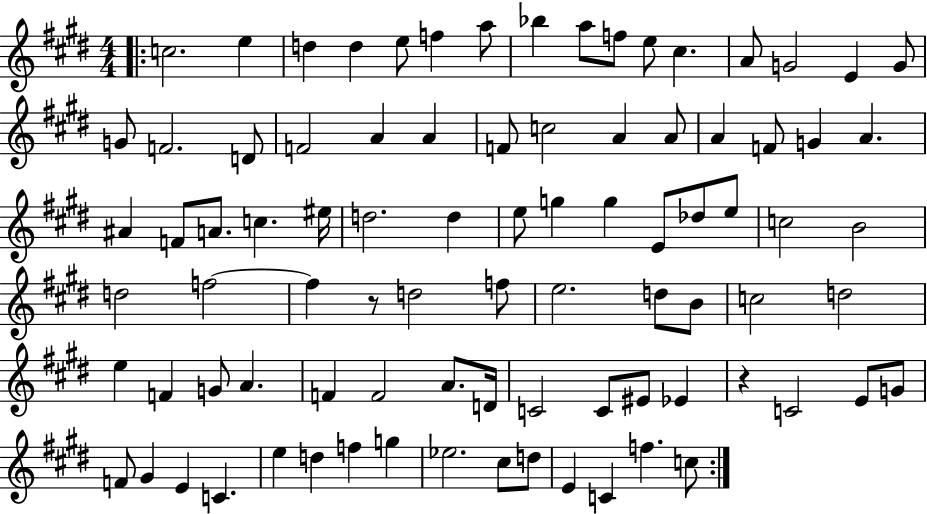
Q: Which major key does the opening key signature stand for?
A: E major